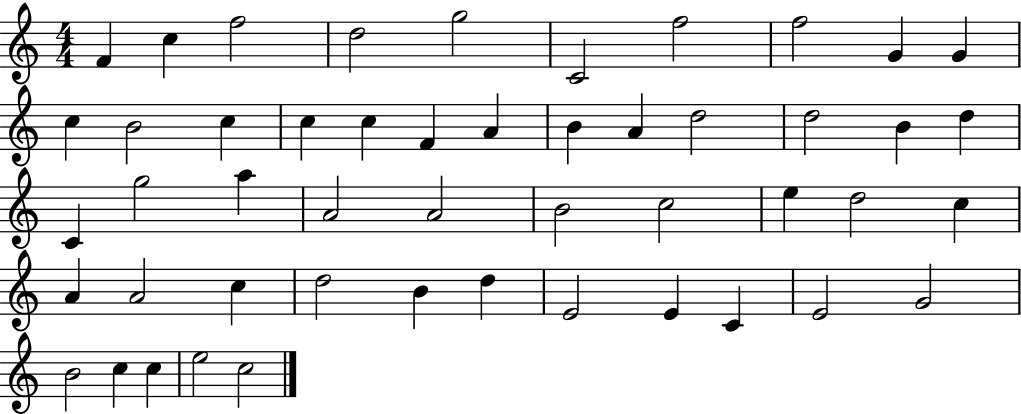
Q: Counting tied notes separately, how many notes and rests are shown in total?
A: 49